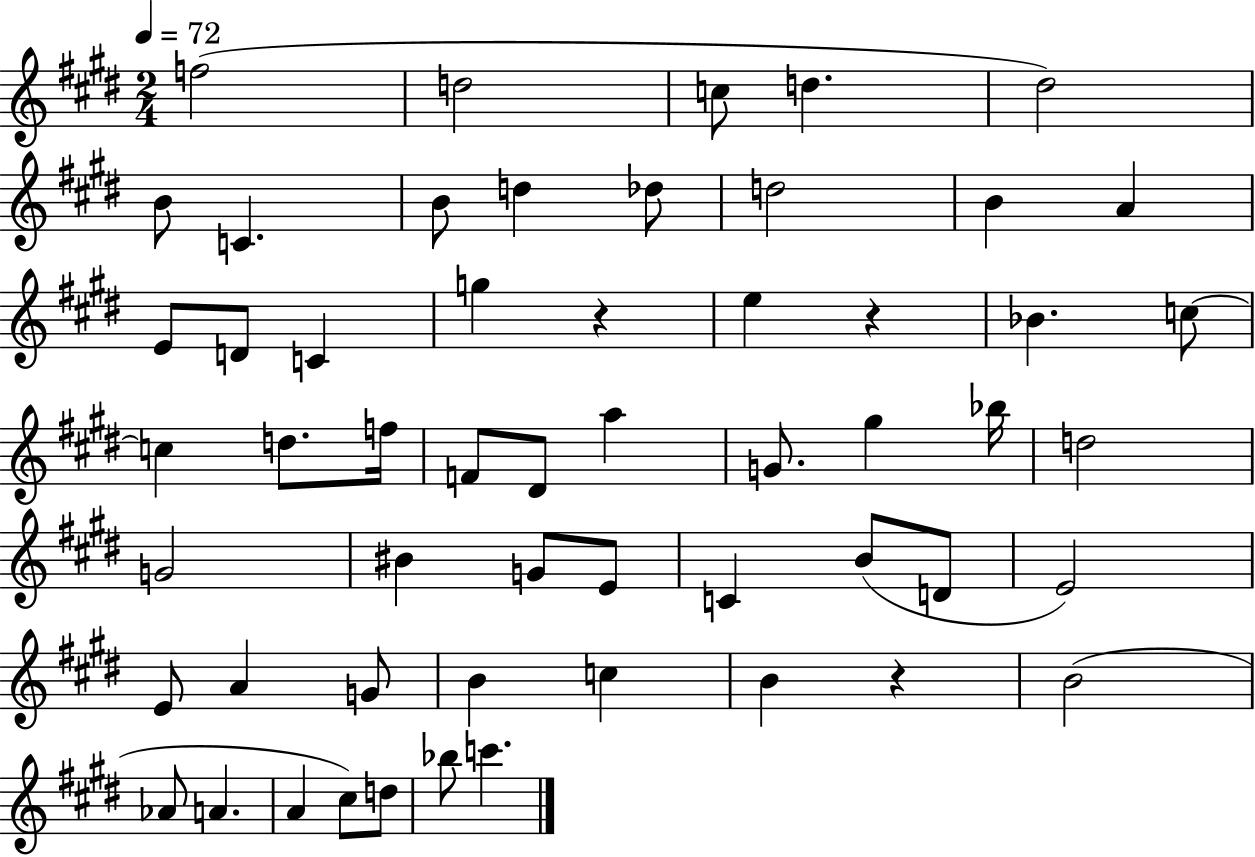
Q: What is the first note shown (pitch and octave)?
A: F5